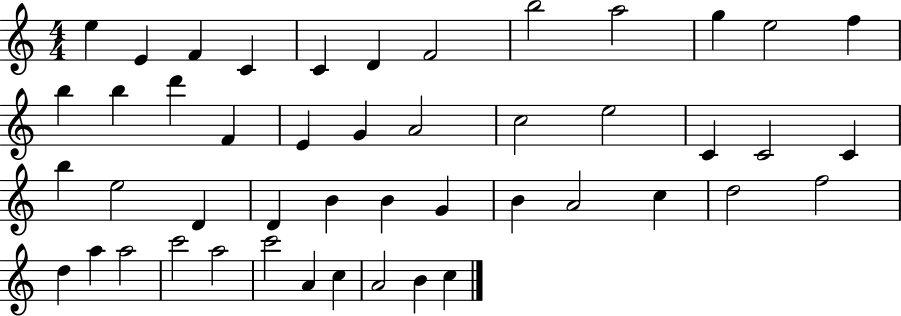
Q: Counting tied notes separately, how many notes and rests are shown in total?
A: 47